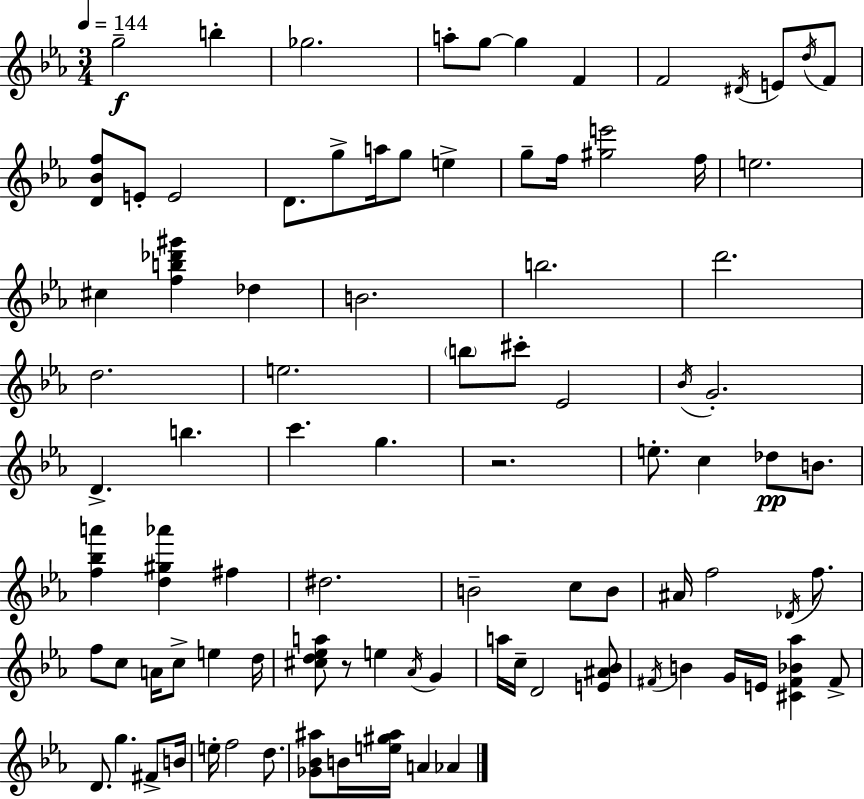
{
  \clef treble
  \numericTimeSignature
  \time 3/4
  \key ees \major
  \tempo 4 = 144
  g''2--\f b''4-. | ges''2. | a''8-. g''8~ g''4 f'4 | f'2 \acciaccatura { dis'16 } e'8 \acciaccatura { d''16 } f'8 | \break <d' bes' f''>8 e'8-. e'2 | d'8. g''8-> a''16 g''8 e''4-> | g''8-- f''16 <gis'' e'''>2 f''16 | e''2. | \break cis''4 <f'' b'' des''' gis'''>4 des''4 | b'2. | b''2. | d'''2. | \break d''2. | e''2. | \parenthesize b''8 cis'''8-. ees'2 | \acciaccatura { bes'16 } g'2.-. | \break d'4.-> b''4. | c'''4. g''4. | r2. | e''8.-. c''4 des''8\pp b'8. | \break <f'' bes'' a'''>4 <d'' gis'' aes'''>4 fis''4 | dis''2. | b'2-- c''8 b'8 | ais'16 f''2 \acciaccatura { des'16 } f''8. | \break f''8 c''8 a'16 c''8-> e''4 d''16 | <cis'' d'' ees'' a''>8 r8 e''4 \acciaccatura { aes'16 } g'4 | a''16 c''16-- d'2 <e' ais' bes'>8 | \acciaccatura { fis'16 } b'4 g'16 e'16 <cis' fis' bes' aes''>4 fis'8-> | \break d'8. g''4. fis'8-> b'16 | e''16-. f''2 d''8. | <ges' bes' ais''>8 b'16 <e'' gis'' ais''>16 a'4 aes'4 | \bar "|."
}